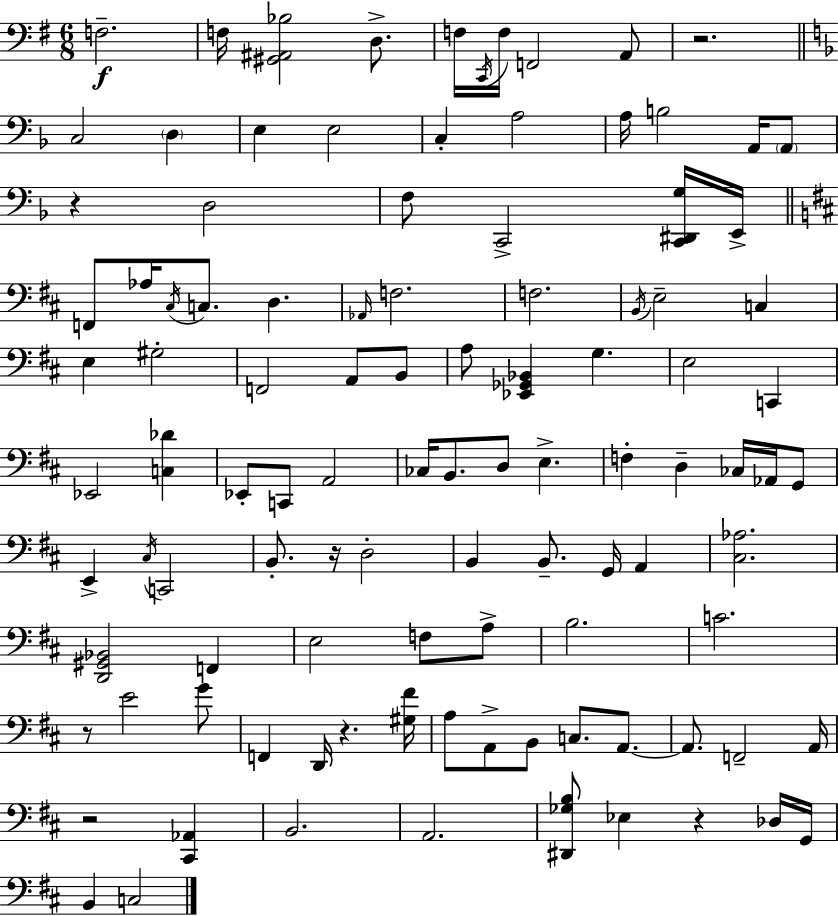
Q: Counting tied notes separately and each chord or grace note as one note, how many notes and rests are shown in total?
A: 105